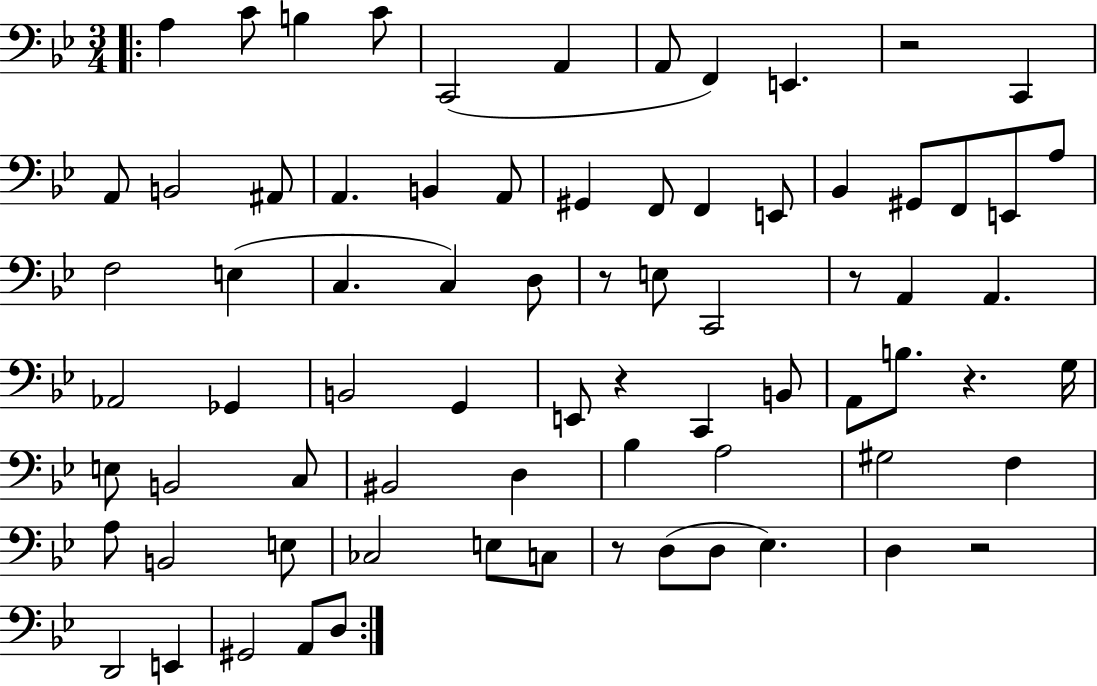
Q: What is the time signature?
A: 3/4